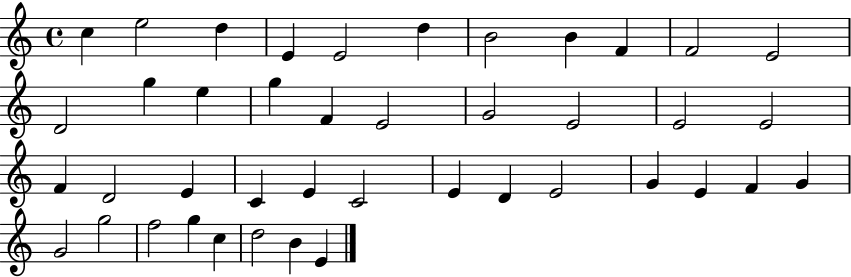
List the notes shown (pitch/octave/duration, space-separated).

C5/q E5/h D5/q E4/q E4/h D5/q B4/h B4/q F4/q F4/h E4/h D4/h G5/q E5/q G5/q F4/q E4/h G4/h E4/h E4/h E4/h F4/q D4/h E4/q C4/q E4/q C4/h E4/q D4/q E4/h G4/q E4/q F4/q G4/q G4/h G5/h F5/h G5/q C5/q D5/h B4/q E4/q